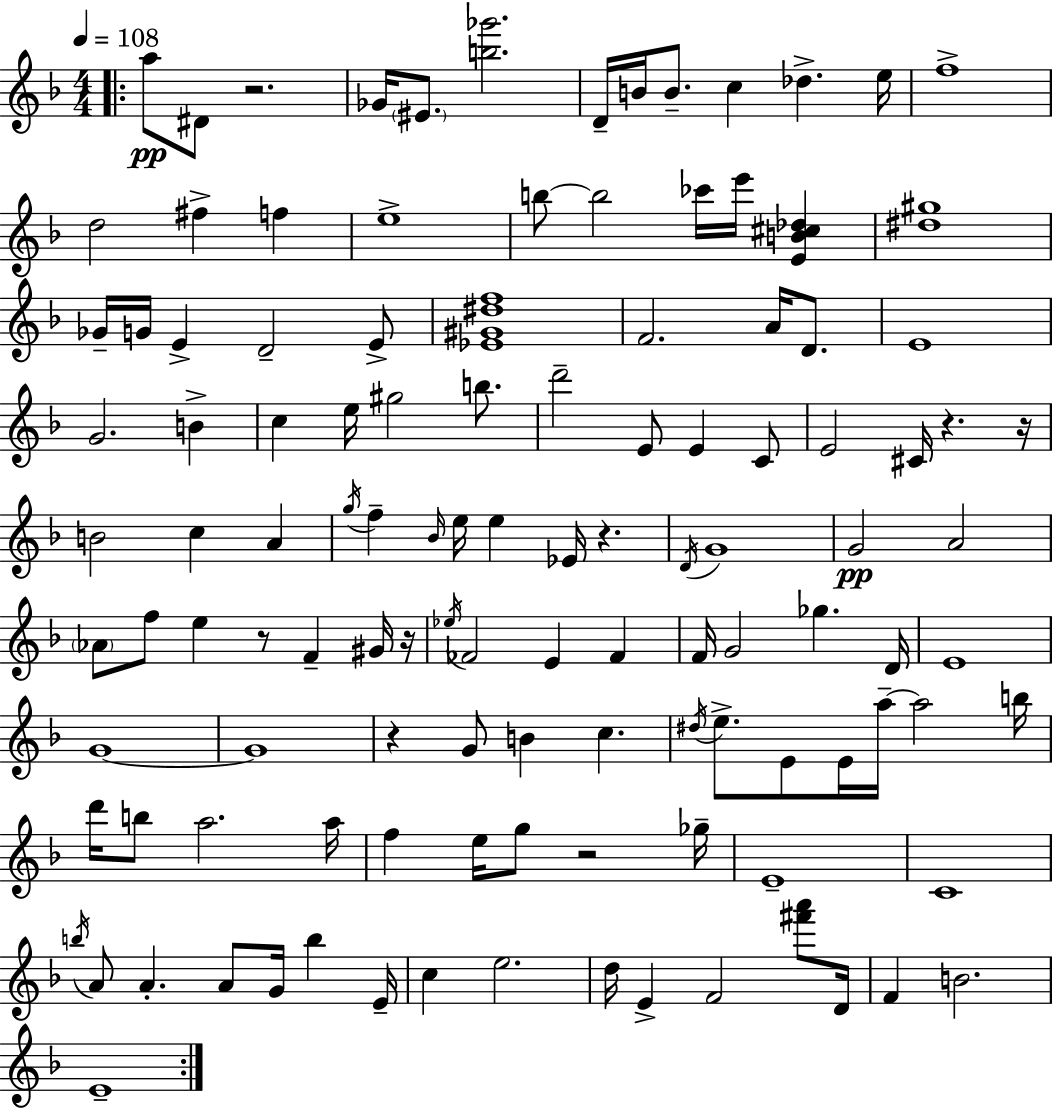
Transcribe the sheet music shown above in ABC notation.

X:1
T:
M:4/4
L:1/8
Q:1/4=108
K:F
|: !pp!a ^D z6 | _G/2 ^E3/2 [=b_g']6 | !tenuto!D/2 =B/2 !tenuto!=B3/2 c2 !accent!_d3 e/2 | !accent!f8 |
d4 !accent!^f2 =f2 | !accent!e8 | =b- =b4 _c'/2 e'/2 [E=B^c_d]2 | [^d^g]8 |
!tenuto!_G/2 =G/2 !accent!E2 !tenuto!D4 !accent!E | [_E^G^df]8 | F6 A/2 D3/2 | E8 |
G6 !accent!=B2 | c2 e/2 ^g4 =b3/2 | !tenuto!d'4 E E2 C | E4 ^C/2 z3 z/2 |
=B4 c2 A2 | {/g/2} !tenuto!f2 {B/2} e/2 e2 _E/2 z3 | {/D/2} G8 | !pp!G4 A4 |
_A f e2 z !tenuto!F2 ^G/2 z/2 | {/_e/2} _F4 =E2 _F2 | F/2 G4 _g3 D/2 | E8 |
G8- | G8 | z2 G =B2 c3 | {/^d/2} !accent!e3/2 E E/2 !tenuto!a/2- a4 =b/2 |
d'/2 =b a6 a/2 | f2 e/2 g z4 !tenuto!_g/2 | !tenuto!E8 | C8 |
{/=b/2} A .A3 A G/2 =b2 !tenuto!E/2 | c2 e6 | d/2 !accent!E2 F4 [^f'a'] D/2 | F2 =B6 |
!tenuto!E8 :|